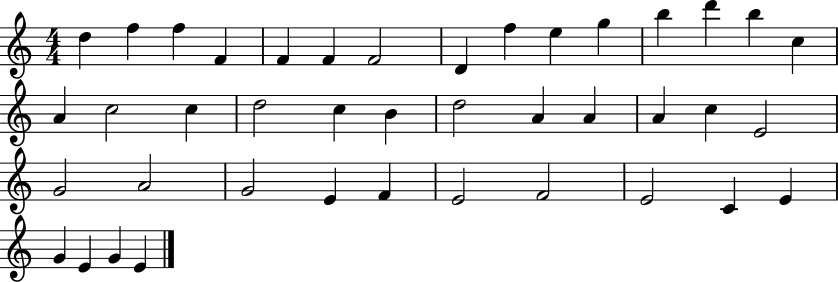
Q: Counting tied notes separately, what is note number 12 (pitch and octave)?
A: B5